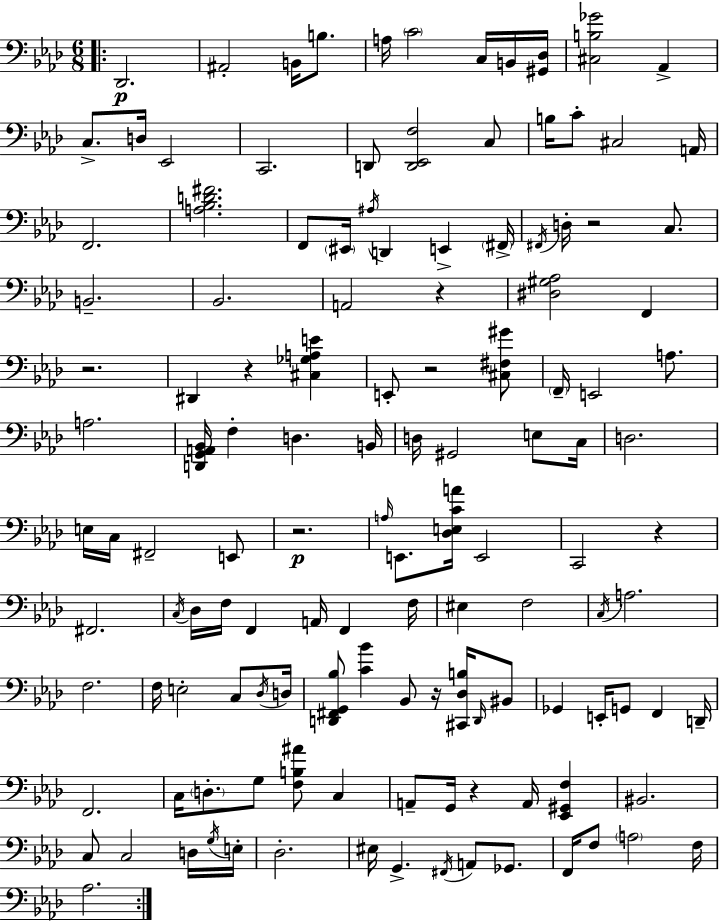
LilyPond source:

{
  \clef bass
  \numericTimeSignature
  \time 6/8
  \key f \minor
  \repeat volta 2 { \bar ".|:" des,2.\p | ais,2-. b,16 b8. | a16 \parenthesize c'2 c16 b,16 <gis, des>16 | <cis b ges'>2 aes,4-> | \break c8.-> d16 ees,2 | c,2. | d,8 <d, ees, f>2 c8 | b16 c'8-. cis2 a,16 | \break f,2. | <a bes d' fis'>2. | f,8 \parenthesize eis,16 \acciaccatura { ais16 } d,4 e,4-> \parenthesize fis,16-> | \acciaccatura { fis,16 } d16-. r2 c8. | \break b,2.-- | bes,2. | a,2 r4 | <dis gis aes>2 f,4 | \break r2. | dis,4 r4 <cis ges a e'>4 | e,8-. r2 <cis fis gis'>8 | \parenthesize f,16-- e,2 a8. | \break a2. | <d, g, a, bes,>16 f4-. d4. b,16 | d16 gis,2 e8 c16 | d2. | \break e16 c16 fis,2-- e,8 | r2.\p | \grace { a16 } e,8. <des e c' a'>16 e,2 | c,2 r4 | \break fis,2. | \acciaccatura { c16 } des16 f16 f,4 a,16 f,4 f16 | eis4 f2 | \acciaccatura { c16 } a2. | \break f2. | f16 e2-. c8 \acciaccatura { des16 } d16 | <d, fis, g, bes>8 <c' bes'>4 bes,8 r16 <cis, des b>16 \grace { d,16 } bis,8 | ges,4 e,16-. g,8 f,4 d,16-- | \break f,2. | c16 \parenthesize d8.-. g8 <f b ais'>8 c4 | a,8-- g,16 r4 a,16 <ees, gis, f>4 | bis,2. | \break c8 c2 d16 \acciaccatura { g16 } e16-. | des2.-. | eis16 g,4.-> \acciaccatura { fis,16 } a,8 ges,8. | f,16 f8 \parenthesize a2 f16 | \break aes2. | }
}